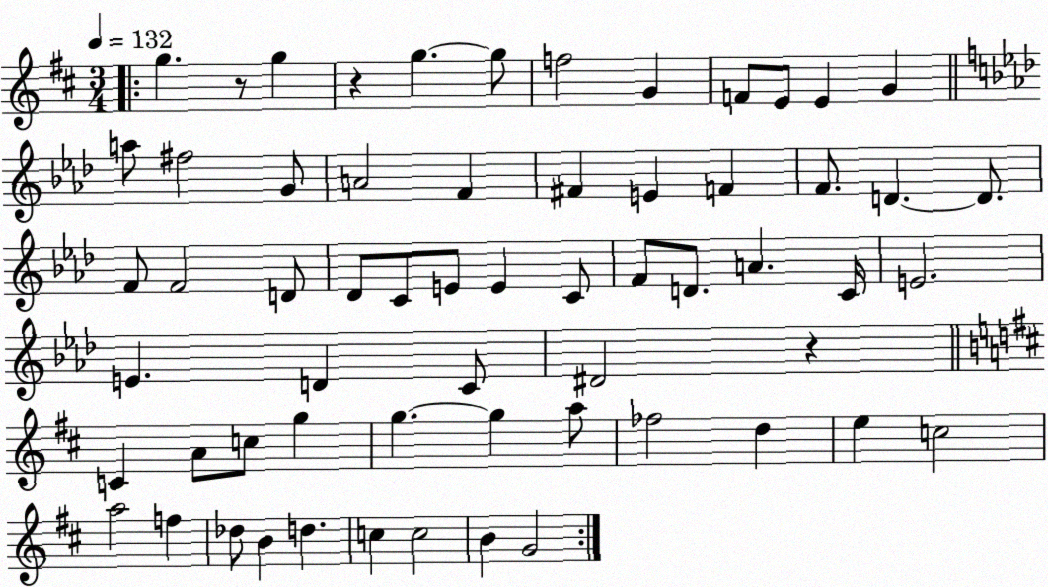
X:1
T:
M:3/4
L:1/8
Q:1/4=132
K:D
|: g3 z g2 | z2 g3- g | =f4 G2 | =F E E2 G2 ||
K:Ab
=a ^f4 G | =A4 F2 | ^F2 =E2 =F2 | F3/2 =D3- =D3/2 |
F F4 =D | D C =E =E2 C | F =D3/2 =A3 C/2 | =E6 |
=E3 =D2 C | ^D4 z2 ||
K:D
=C2 A =c g2 | g3- g2 a | _f4 d2 | e2 =c4 |
a4 =f2 | _d B2 =d3 | =c2 =c4 | B2 G4 :|